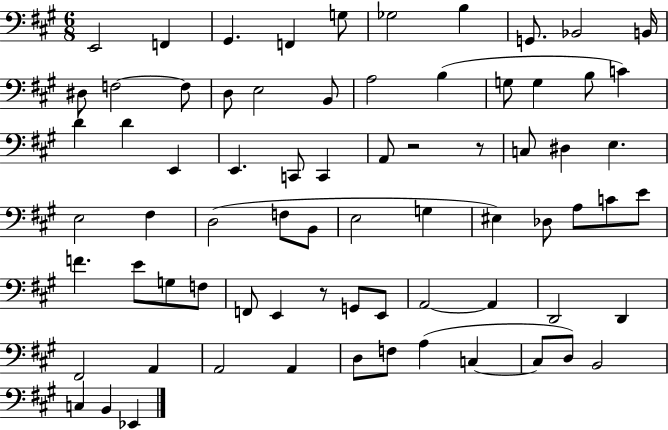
X:1
T:
M:6/8
L:1/8
K:A clef=bass
E,,4 =F,,2 | G,,3 =F,,2 =G, | _G,4 B,2 | =G,,3/2 _B,,4 =B,,/2 |
^D, =F,4- =F, | D, E,4 B,, | A,4 (B,2 | =G, =G,2 B, =C2) |
D2 D2 E,,2 | E,,3 =C,, =C,,2 | A,, z4 z | =C, ^D,2 E,3 |
E,4 F,2 | (D,4 =F, B,, | E,4 =G,2 | ^E,2) _D, A, =C =E |
=F3 E =G, =F, | =F,, E,,2 z =G,, E,, | A,,4- A,,2 | D,,4 D,,2 |
F,,4 A,,2 | A,,4 A,,2 | D, =F, (A,2 =C,2- | =C, D,) B,,4 |
=C,2 B,,2 _E,,2 |]